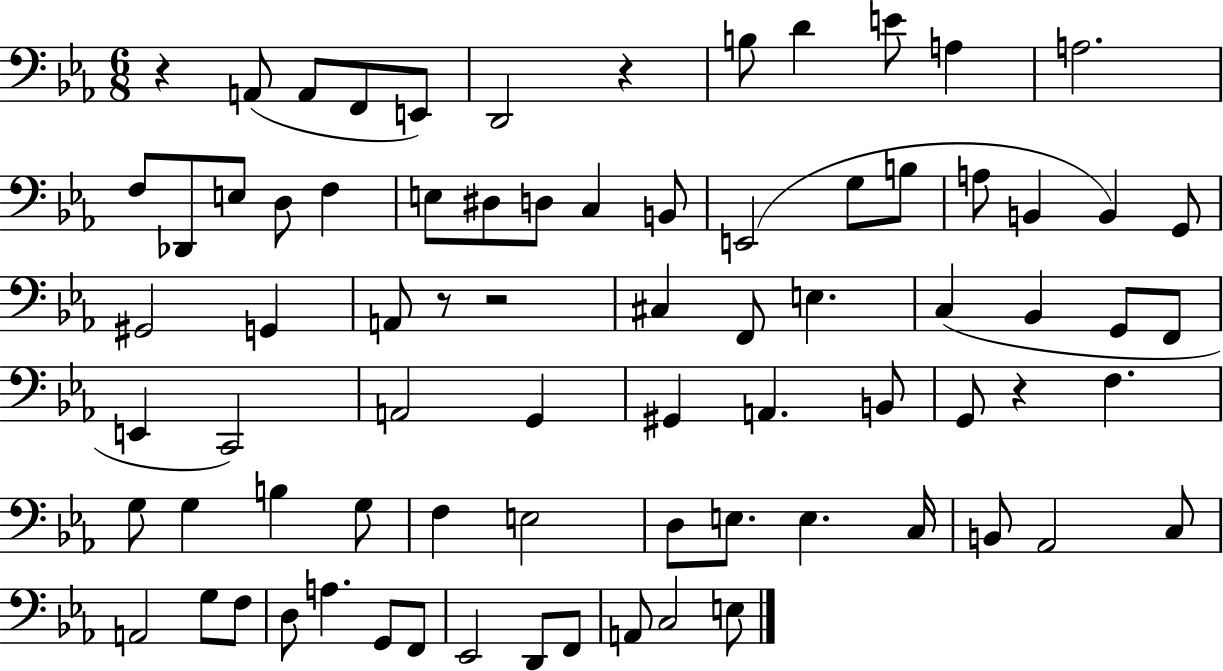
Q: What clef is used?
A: bass